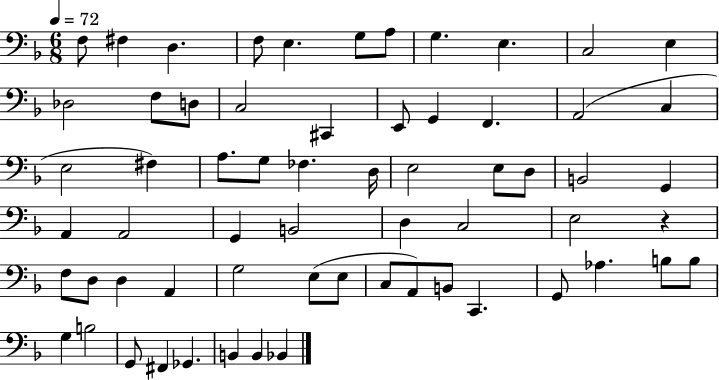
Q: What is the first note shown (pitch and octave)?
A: F3